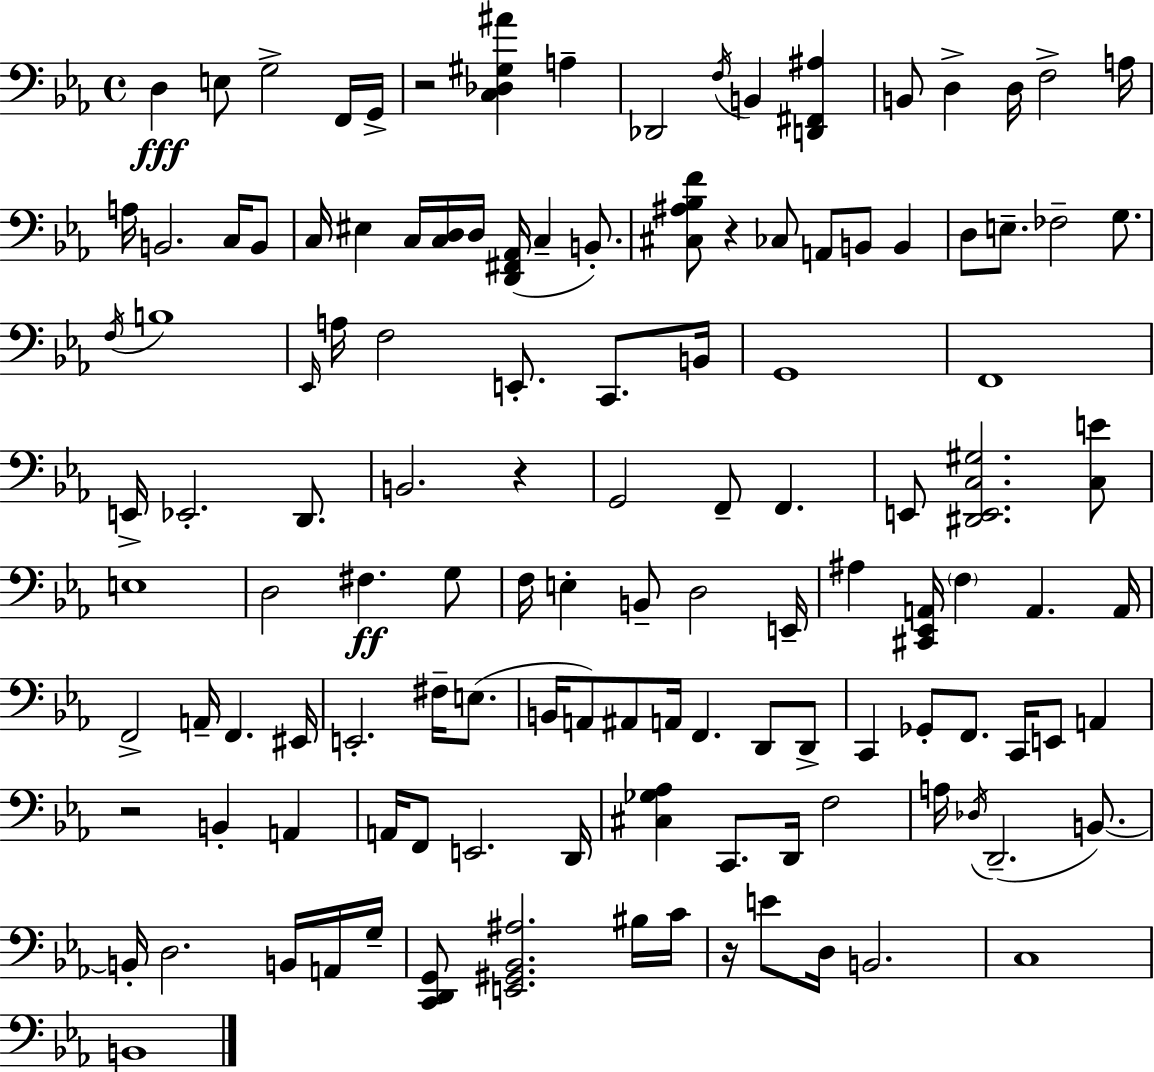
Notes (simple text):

D3/q E3/e G3/h F2/s G2/s R/h [C3,Db3,G#3,A#4]/q A3/q Db2/h {F3/s} B2/q [D2,F#2,A#3]/q B2/e D3/q D3/s F3/h A3/s A3/s B2/h. C3/s B2/e C3/s E#3/q C3/s [C3,D3]/s D3/s [D2,F#2,Ab2]/s C3/q B2/e. [C#3,A#3,Bb3,F4]/e R/q Cb3/e A2/e B2/e B2/q D3/e E3/e. Fb3/h G3/e. {F3/s} B3/w {Eb2/s} A3/s F3/h E2/e. C2/e. B2/s G2/w F2/w E2/s Eb2/h. D2/e. B2/h. R/q G2/h F2/e F2/q. E2/e [D#2,E2,C3,G#3]/h. [C3,E4]/e E3/w D3/h F#3/q. G3/e F3/s E3/q B2/e D3/h E2/s A#3/q [C#2,Eb2,A2]/s F3/q A2/q. A2/s F2/h A2/s F2/q. E#2/s E2/h. F#3/s E3/e. B2/s A2/e A#2/e A2/s F2/q. D2/e D2/e C2/q Gb2/e F2/e. C2/s E2/e A2/q R/h B2/q A2/q A2/s F2/e E2/h. D2/s [C#3,Gb3,Ab3]/q C2/e. D2/s F3/h A3/s {Db3/s} D2/h. B2/e. B2/s D3/h. B2/s A2/s G3/s [C2,D2,G2]/e [E2,G#2,Bb2,A#3]/h. B#3/s C4/s R/s E4/e D3/s B2/h. C3/w B2/w